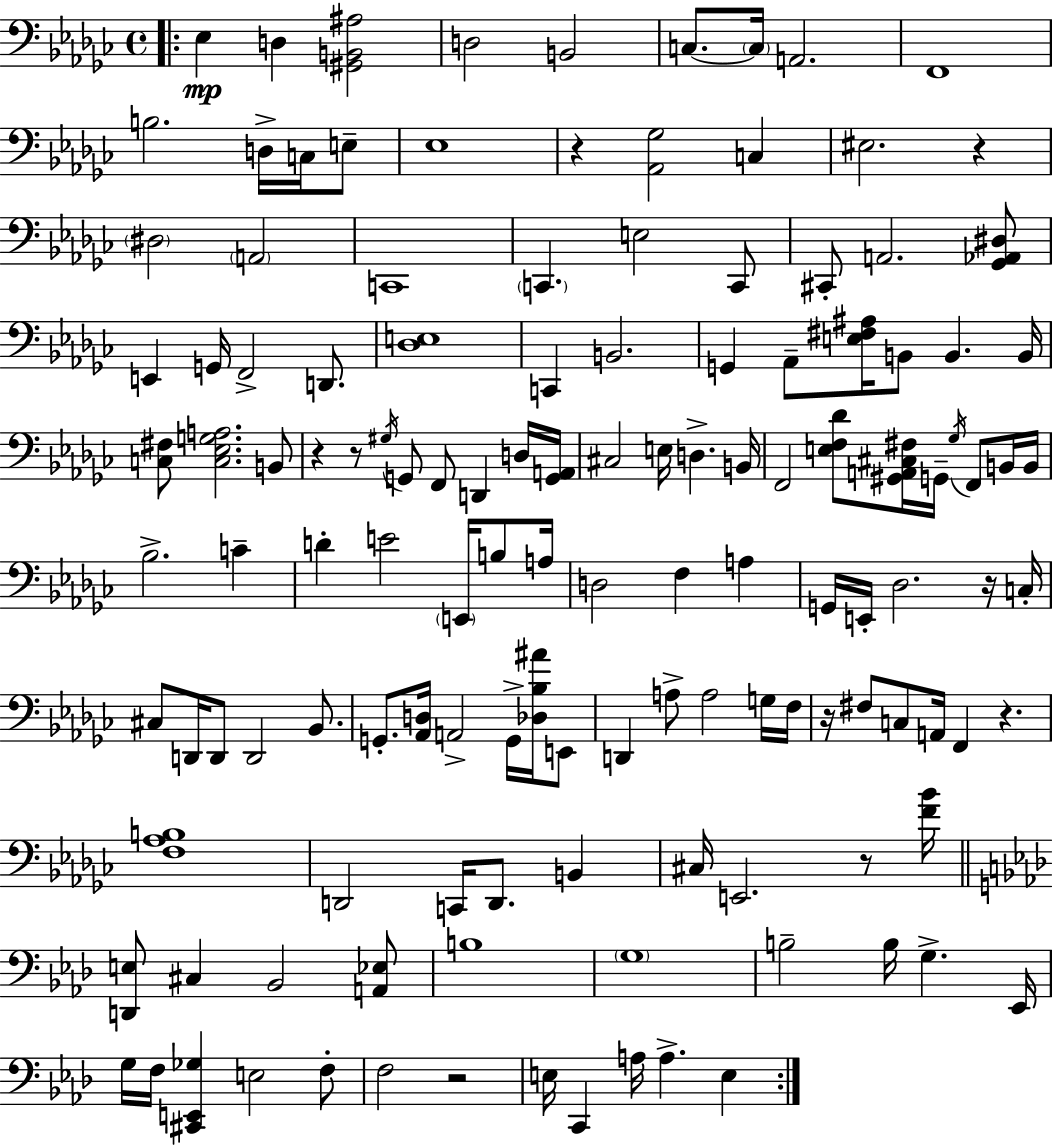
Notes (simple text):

Eb3/q D3/q [G#2,B2,A#3]/h D3/h B2/h C3/e. C3/s A2/h. F2/w B3/h. D3/s C3/s E3/e Eb3/w R/q [Ab2,Gb3]/h C3/q E#3/h. R/q D#3/h A2/h C2/w C2/q. E3/h C2/e C#2/e A2/h. [Gb2,Ab2,D#3]/e E2/q G2/s F2/h D2/e. [Db3,E3]/w C2/q B2/h. G2/q Ab2/e [E3,F#3,A#3]/s B2/e B2/q. B2/s [C3,F#3]/e [C3,Eb3,G3,A3]/h. B2/e R/q R/e {G#3/s} G2/e F2/e D2/q D3/s [G2,A2]/s C#3/h E3/s D3/q. B2/s F2/h [E3,F3,Db4]/e [G#2,A2,C#3,F#3]/s G2/s {Gb3/s} F2/e B2/s B2/s Bb3/h. C4/q D4/q E4/h E2/s B3/e A3/s D3/h F3/q A3/q G2/s E2/s Db3/h. R/s C3/s C#3/e D2/s D2/e D2/h Bb2/e. G2/e. [Ab2,D3]/s A2/h G2/s [Db3,Bb3,A#4]/s E2/e D2/q A3/e A3/h G3/s F3/s R/s F#3/e C3/e A2/s F2/q R/q. [F3,Ab3,B3]/w D2/h C2/s D2/e. B2/q C#3/s E2/h. R/e [F4,Bb4]/s [D2,E3]/e C#3/q Bb2/h [A2,Eb3]/e B3/w G3/w B3/h B3/s G3/q. Eb2/s G3/s F3/s [C#2,E2,Gb3]/q E3/h F3/e F3/h R/h E3/s C2/q A3/s A3/q. E3/q